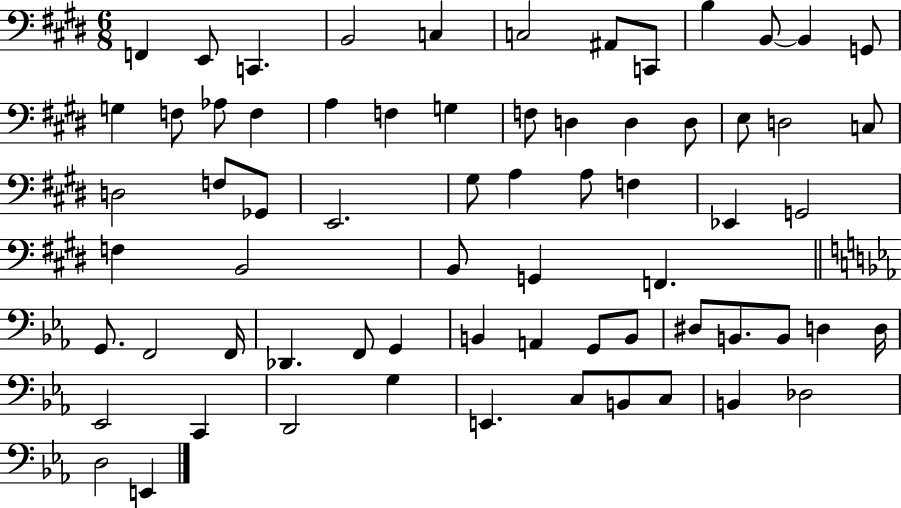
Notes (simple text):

F2/q E2/e C2/q. B2/h C3/q C3/h A#2/e C2/e B3/q B2/e B2/q G2/e G3/q F3/e Ab3/e F3/q A3/q F3/q G3/q F3/e D3/q D3/q D3/e E3/e D3/h C3/e D3/h F3/e Gb2/e E2/h. G#3/e A3/q A3/e F3/q Eb2/q G2/h F3/q B2/h B2/e G2/q F2/q. G2/e. F2/h F2/s Db2/q. F2/e G2/q B2/q A2/q G2/e B2/e D#3/e B2/e. B2/e D3/q D3/s Eb2/h C2/q D2/h G3/q E2/q. C3/e B2/e C3/e B2/q Db3/h D3/h E2/q